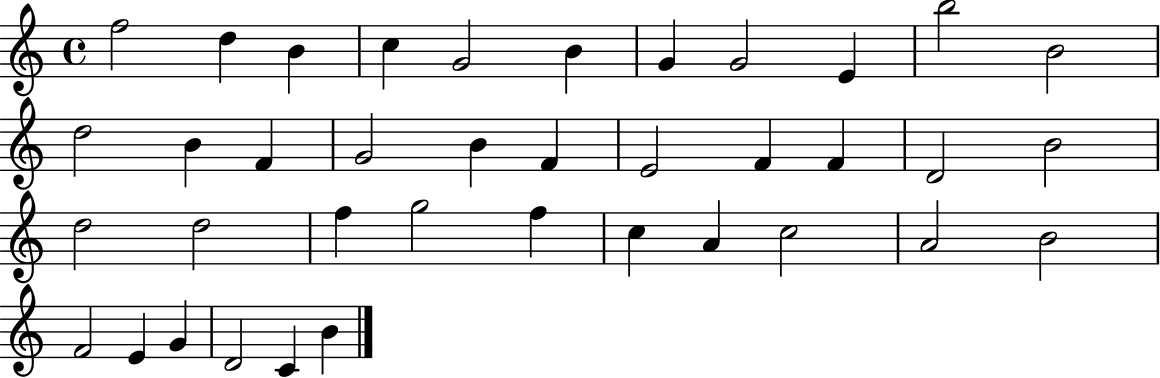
{
  \clef treble
  \time 4/4
  \defaultTimeSignature
  \key c \major
  f''2 d''4 b'4 | c''4 g'2 b'4 | g'4 g'2 e'4 | b''2 b'2 | \break d''2 b'4 f'4 | g'2 b'4 f'4 | e'2 f'4 f'4 | d'2 b'2 | \break d''2 d''2 | f''4 g''2 f''4 | c''4 a'4 c''2 | a'2 b'2 | \break f'2 e'4 g'4 | d'2 c'4 b'4 | \bar "|."
}